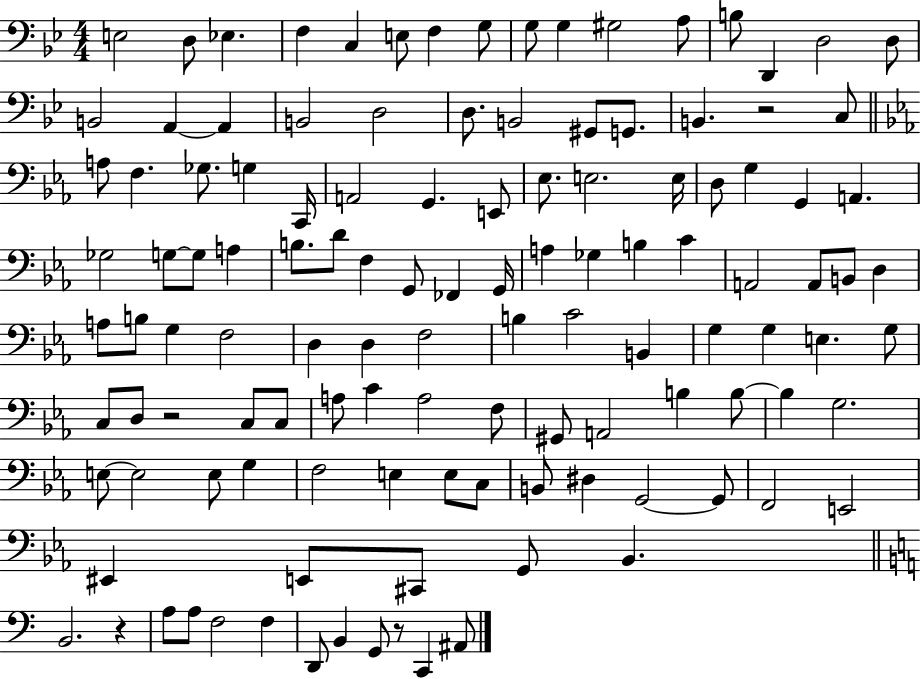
X:1
T:
M:4/4
L:1/8
K:Bb clef=bass
=E,4 D, _E,3 | F,2 C,2 =E, F,2 G, | G, G,2 ^G,4 A, | =B, D,,2 D,4 D, |
=B,,4 A,,2- A,,2 | =B,,4 D,4 | D,3/2 =B,,4 ^G,, =G,,3/2 | =B,,3 z4 C, ||
K:Cm clef=bass
=A, F,3 _G,3/2 =G,2 C,,/2 | =A,,4 G,,3 =E,, | E,3/2 =E,6 =E,/2 | D, G,2 G,,2 =A,,3 |
_G,4 =G,- =G, =A,2 | =B,3/2 D F,2 G,, _F,,2 G,,/2 | =A,2 _G,2 =B,2 C2 | =A,,4 =A,, =B,, D,2 |
=A, =B, G,2 F,4 | D,2 D,2 F,4 | =B,2 C4 =B,,2 | G,2 G,2 =E,3 G, |
C, D, z4 C, C, | =A, C2 =A,4 F, | ^G,, =A,,4 =B,2 =B,- | =B,2 G,6 |
=E,- =E,4 =E, G,2 | F,4 =E,2 =E, C, | =B,, ^D,2 G,,4- G,, | F,,4 =E,,4 |
^E,,2 =E,, ^C,, G,, B,,3 ||
K:C clef=bass
B,,6 z2 | A, A, F,4 F,2 | D,, B,,2 G,, z C,,2 ^A,, |]